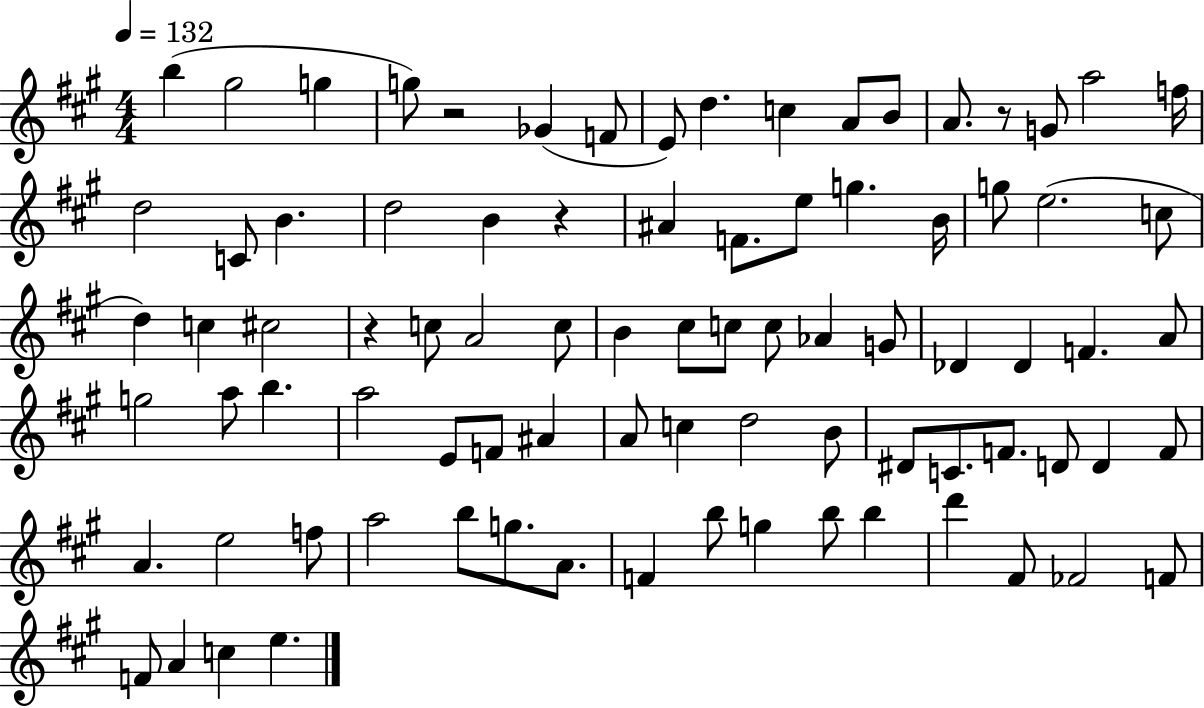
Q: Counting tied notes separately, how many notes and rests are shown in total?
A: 85